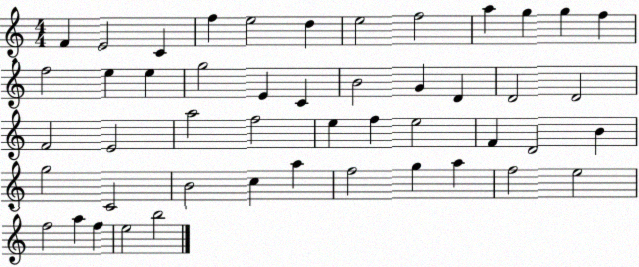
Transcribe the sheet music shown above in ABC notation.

X:1
T:
M:4/4
L:1/8
K:C
F2 E4 C2 | f2 e4 d2 | e4 f4 | a2 g2 g2 f2 |
f4 e2 e2 | g4 E2 C2 | B4 G2 D2 | D4 D4 |
F4 E4 | a4 f4 | e2 f2 e4 | F2 D4 B2 |
g4 C4 | B4 c2 a2 | f4 g2 a2 | f4 e4 |
f4 a2 f2 | e4 b4 |]